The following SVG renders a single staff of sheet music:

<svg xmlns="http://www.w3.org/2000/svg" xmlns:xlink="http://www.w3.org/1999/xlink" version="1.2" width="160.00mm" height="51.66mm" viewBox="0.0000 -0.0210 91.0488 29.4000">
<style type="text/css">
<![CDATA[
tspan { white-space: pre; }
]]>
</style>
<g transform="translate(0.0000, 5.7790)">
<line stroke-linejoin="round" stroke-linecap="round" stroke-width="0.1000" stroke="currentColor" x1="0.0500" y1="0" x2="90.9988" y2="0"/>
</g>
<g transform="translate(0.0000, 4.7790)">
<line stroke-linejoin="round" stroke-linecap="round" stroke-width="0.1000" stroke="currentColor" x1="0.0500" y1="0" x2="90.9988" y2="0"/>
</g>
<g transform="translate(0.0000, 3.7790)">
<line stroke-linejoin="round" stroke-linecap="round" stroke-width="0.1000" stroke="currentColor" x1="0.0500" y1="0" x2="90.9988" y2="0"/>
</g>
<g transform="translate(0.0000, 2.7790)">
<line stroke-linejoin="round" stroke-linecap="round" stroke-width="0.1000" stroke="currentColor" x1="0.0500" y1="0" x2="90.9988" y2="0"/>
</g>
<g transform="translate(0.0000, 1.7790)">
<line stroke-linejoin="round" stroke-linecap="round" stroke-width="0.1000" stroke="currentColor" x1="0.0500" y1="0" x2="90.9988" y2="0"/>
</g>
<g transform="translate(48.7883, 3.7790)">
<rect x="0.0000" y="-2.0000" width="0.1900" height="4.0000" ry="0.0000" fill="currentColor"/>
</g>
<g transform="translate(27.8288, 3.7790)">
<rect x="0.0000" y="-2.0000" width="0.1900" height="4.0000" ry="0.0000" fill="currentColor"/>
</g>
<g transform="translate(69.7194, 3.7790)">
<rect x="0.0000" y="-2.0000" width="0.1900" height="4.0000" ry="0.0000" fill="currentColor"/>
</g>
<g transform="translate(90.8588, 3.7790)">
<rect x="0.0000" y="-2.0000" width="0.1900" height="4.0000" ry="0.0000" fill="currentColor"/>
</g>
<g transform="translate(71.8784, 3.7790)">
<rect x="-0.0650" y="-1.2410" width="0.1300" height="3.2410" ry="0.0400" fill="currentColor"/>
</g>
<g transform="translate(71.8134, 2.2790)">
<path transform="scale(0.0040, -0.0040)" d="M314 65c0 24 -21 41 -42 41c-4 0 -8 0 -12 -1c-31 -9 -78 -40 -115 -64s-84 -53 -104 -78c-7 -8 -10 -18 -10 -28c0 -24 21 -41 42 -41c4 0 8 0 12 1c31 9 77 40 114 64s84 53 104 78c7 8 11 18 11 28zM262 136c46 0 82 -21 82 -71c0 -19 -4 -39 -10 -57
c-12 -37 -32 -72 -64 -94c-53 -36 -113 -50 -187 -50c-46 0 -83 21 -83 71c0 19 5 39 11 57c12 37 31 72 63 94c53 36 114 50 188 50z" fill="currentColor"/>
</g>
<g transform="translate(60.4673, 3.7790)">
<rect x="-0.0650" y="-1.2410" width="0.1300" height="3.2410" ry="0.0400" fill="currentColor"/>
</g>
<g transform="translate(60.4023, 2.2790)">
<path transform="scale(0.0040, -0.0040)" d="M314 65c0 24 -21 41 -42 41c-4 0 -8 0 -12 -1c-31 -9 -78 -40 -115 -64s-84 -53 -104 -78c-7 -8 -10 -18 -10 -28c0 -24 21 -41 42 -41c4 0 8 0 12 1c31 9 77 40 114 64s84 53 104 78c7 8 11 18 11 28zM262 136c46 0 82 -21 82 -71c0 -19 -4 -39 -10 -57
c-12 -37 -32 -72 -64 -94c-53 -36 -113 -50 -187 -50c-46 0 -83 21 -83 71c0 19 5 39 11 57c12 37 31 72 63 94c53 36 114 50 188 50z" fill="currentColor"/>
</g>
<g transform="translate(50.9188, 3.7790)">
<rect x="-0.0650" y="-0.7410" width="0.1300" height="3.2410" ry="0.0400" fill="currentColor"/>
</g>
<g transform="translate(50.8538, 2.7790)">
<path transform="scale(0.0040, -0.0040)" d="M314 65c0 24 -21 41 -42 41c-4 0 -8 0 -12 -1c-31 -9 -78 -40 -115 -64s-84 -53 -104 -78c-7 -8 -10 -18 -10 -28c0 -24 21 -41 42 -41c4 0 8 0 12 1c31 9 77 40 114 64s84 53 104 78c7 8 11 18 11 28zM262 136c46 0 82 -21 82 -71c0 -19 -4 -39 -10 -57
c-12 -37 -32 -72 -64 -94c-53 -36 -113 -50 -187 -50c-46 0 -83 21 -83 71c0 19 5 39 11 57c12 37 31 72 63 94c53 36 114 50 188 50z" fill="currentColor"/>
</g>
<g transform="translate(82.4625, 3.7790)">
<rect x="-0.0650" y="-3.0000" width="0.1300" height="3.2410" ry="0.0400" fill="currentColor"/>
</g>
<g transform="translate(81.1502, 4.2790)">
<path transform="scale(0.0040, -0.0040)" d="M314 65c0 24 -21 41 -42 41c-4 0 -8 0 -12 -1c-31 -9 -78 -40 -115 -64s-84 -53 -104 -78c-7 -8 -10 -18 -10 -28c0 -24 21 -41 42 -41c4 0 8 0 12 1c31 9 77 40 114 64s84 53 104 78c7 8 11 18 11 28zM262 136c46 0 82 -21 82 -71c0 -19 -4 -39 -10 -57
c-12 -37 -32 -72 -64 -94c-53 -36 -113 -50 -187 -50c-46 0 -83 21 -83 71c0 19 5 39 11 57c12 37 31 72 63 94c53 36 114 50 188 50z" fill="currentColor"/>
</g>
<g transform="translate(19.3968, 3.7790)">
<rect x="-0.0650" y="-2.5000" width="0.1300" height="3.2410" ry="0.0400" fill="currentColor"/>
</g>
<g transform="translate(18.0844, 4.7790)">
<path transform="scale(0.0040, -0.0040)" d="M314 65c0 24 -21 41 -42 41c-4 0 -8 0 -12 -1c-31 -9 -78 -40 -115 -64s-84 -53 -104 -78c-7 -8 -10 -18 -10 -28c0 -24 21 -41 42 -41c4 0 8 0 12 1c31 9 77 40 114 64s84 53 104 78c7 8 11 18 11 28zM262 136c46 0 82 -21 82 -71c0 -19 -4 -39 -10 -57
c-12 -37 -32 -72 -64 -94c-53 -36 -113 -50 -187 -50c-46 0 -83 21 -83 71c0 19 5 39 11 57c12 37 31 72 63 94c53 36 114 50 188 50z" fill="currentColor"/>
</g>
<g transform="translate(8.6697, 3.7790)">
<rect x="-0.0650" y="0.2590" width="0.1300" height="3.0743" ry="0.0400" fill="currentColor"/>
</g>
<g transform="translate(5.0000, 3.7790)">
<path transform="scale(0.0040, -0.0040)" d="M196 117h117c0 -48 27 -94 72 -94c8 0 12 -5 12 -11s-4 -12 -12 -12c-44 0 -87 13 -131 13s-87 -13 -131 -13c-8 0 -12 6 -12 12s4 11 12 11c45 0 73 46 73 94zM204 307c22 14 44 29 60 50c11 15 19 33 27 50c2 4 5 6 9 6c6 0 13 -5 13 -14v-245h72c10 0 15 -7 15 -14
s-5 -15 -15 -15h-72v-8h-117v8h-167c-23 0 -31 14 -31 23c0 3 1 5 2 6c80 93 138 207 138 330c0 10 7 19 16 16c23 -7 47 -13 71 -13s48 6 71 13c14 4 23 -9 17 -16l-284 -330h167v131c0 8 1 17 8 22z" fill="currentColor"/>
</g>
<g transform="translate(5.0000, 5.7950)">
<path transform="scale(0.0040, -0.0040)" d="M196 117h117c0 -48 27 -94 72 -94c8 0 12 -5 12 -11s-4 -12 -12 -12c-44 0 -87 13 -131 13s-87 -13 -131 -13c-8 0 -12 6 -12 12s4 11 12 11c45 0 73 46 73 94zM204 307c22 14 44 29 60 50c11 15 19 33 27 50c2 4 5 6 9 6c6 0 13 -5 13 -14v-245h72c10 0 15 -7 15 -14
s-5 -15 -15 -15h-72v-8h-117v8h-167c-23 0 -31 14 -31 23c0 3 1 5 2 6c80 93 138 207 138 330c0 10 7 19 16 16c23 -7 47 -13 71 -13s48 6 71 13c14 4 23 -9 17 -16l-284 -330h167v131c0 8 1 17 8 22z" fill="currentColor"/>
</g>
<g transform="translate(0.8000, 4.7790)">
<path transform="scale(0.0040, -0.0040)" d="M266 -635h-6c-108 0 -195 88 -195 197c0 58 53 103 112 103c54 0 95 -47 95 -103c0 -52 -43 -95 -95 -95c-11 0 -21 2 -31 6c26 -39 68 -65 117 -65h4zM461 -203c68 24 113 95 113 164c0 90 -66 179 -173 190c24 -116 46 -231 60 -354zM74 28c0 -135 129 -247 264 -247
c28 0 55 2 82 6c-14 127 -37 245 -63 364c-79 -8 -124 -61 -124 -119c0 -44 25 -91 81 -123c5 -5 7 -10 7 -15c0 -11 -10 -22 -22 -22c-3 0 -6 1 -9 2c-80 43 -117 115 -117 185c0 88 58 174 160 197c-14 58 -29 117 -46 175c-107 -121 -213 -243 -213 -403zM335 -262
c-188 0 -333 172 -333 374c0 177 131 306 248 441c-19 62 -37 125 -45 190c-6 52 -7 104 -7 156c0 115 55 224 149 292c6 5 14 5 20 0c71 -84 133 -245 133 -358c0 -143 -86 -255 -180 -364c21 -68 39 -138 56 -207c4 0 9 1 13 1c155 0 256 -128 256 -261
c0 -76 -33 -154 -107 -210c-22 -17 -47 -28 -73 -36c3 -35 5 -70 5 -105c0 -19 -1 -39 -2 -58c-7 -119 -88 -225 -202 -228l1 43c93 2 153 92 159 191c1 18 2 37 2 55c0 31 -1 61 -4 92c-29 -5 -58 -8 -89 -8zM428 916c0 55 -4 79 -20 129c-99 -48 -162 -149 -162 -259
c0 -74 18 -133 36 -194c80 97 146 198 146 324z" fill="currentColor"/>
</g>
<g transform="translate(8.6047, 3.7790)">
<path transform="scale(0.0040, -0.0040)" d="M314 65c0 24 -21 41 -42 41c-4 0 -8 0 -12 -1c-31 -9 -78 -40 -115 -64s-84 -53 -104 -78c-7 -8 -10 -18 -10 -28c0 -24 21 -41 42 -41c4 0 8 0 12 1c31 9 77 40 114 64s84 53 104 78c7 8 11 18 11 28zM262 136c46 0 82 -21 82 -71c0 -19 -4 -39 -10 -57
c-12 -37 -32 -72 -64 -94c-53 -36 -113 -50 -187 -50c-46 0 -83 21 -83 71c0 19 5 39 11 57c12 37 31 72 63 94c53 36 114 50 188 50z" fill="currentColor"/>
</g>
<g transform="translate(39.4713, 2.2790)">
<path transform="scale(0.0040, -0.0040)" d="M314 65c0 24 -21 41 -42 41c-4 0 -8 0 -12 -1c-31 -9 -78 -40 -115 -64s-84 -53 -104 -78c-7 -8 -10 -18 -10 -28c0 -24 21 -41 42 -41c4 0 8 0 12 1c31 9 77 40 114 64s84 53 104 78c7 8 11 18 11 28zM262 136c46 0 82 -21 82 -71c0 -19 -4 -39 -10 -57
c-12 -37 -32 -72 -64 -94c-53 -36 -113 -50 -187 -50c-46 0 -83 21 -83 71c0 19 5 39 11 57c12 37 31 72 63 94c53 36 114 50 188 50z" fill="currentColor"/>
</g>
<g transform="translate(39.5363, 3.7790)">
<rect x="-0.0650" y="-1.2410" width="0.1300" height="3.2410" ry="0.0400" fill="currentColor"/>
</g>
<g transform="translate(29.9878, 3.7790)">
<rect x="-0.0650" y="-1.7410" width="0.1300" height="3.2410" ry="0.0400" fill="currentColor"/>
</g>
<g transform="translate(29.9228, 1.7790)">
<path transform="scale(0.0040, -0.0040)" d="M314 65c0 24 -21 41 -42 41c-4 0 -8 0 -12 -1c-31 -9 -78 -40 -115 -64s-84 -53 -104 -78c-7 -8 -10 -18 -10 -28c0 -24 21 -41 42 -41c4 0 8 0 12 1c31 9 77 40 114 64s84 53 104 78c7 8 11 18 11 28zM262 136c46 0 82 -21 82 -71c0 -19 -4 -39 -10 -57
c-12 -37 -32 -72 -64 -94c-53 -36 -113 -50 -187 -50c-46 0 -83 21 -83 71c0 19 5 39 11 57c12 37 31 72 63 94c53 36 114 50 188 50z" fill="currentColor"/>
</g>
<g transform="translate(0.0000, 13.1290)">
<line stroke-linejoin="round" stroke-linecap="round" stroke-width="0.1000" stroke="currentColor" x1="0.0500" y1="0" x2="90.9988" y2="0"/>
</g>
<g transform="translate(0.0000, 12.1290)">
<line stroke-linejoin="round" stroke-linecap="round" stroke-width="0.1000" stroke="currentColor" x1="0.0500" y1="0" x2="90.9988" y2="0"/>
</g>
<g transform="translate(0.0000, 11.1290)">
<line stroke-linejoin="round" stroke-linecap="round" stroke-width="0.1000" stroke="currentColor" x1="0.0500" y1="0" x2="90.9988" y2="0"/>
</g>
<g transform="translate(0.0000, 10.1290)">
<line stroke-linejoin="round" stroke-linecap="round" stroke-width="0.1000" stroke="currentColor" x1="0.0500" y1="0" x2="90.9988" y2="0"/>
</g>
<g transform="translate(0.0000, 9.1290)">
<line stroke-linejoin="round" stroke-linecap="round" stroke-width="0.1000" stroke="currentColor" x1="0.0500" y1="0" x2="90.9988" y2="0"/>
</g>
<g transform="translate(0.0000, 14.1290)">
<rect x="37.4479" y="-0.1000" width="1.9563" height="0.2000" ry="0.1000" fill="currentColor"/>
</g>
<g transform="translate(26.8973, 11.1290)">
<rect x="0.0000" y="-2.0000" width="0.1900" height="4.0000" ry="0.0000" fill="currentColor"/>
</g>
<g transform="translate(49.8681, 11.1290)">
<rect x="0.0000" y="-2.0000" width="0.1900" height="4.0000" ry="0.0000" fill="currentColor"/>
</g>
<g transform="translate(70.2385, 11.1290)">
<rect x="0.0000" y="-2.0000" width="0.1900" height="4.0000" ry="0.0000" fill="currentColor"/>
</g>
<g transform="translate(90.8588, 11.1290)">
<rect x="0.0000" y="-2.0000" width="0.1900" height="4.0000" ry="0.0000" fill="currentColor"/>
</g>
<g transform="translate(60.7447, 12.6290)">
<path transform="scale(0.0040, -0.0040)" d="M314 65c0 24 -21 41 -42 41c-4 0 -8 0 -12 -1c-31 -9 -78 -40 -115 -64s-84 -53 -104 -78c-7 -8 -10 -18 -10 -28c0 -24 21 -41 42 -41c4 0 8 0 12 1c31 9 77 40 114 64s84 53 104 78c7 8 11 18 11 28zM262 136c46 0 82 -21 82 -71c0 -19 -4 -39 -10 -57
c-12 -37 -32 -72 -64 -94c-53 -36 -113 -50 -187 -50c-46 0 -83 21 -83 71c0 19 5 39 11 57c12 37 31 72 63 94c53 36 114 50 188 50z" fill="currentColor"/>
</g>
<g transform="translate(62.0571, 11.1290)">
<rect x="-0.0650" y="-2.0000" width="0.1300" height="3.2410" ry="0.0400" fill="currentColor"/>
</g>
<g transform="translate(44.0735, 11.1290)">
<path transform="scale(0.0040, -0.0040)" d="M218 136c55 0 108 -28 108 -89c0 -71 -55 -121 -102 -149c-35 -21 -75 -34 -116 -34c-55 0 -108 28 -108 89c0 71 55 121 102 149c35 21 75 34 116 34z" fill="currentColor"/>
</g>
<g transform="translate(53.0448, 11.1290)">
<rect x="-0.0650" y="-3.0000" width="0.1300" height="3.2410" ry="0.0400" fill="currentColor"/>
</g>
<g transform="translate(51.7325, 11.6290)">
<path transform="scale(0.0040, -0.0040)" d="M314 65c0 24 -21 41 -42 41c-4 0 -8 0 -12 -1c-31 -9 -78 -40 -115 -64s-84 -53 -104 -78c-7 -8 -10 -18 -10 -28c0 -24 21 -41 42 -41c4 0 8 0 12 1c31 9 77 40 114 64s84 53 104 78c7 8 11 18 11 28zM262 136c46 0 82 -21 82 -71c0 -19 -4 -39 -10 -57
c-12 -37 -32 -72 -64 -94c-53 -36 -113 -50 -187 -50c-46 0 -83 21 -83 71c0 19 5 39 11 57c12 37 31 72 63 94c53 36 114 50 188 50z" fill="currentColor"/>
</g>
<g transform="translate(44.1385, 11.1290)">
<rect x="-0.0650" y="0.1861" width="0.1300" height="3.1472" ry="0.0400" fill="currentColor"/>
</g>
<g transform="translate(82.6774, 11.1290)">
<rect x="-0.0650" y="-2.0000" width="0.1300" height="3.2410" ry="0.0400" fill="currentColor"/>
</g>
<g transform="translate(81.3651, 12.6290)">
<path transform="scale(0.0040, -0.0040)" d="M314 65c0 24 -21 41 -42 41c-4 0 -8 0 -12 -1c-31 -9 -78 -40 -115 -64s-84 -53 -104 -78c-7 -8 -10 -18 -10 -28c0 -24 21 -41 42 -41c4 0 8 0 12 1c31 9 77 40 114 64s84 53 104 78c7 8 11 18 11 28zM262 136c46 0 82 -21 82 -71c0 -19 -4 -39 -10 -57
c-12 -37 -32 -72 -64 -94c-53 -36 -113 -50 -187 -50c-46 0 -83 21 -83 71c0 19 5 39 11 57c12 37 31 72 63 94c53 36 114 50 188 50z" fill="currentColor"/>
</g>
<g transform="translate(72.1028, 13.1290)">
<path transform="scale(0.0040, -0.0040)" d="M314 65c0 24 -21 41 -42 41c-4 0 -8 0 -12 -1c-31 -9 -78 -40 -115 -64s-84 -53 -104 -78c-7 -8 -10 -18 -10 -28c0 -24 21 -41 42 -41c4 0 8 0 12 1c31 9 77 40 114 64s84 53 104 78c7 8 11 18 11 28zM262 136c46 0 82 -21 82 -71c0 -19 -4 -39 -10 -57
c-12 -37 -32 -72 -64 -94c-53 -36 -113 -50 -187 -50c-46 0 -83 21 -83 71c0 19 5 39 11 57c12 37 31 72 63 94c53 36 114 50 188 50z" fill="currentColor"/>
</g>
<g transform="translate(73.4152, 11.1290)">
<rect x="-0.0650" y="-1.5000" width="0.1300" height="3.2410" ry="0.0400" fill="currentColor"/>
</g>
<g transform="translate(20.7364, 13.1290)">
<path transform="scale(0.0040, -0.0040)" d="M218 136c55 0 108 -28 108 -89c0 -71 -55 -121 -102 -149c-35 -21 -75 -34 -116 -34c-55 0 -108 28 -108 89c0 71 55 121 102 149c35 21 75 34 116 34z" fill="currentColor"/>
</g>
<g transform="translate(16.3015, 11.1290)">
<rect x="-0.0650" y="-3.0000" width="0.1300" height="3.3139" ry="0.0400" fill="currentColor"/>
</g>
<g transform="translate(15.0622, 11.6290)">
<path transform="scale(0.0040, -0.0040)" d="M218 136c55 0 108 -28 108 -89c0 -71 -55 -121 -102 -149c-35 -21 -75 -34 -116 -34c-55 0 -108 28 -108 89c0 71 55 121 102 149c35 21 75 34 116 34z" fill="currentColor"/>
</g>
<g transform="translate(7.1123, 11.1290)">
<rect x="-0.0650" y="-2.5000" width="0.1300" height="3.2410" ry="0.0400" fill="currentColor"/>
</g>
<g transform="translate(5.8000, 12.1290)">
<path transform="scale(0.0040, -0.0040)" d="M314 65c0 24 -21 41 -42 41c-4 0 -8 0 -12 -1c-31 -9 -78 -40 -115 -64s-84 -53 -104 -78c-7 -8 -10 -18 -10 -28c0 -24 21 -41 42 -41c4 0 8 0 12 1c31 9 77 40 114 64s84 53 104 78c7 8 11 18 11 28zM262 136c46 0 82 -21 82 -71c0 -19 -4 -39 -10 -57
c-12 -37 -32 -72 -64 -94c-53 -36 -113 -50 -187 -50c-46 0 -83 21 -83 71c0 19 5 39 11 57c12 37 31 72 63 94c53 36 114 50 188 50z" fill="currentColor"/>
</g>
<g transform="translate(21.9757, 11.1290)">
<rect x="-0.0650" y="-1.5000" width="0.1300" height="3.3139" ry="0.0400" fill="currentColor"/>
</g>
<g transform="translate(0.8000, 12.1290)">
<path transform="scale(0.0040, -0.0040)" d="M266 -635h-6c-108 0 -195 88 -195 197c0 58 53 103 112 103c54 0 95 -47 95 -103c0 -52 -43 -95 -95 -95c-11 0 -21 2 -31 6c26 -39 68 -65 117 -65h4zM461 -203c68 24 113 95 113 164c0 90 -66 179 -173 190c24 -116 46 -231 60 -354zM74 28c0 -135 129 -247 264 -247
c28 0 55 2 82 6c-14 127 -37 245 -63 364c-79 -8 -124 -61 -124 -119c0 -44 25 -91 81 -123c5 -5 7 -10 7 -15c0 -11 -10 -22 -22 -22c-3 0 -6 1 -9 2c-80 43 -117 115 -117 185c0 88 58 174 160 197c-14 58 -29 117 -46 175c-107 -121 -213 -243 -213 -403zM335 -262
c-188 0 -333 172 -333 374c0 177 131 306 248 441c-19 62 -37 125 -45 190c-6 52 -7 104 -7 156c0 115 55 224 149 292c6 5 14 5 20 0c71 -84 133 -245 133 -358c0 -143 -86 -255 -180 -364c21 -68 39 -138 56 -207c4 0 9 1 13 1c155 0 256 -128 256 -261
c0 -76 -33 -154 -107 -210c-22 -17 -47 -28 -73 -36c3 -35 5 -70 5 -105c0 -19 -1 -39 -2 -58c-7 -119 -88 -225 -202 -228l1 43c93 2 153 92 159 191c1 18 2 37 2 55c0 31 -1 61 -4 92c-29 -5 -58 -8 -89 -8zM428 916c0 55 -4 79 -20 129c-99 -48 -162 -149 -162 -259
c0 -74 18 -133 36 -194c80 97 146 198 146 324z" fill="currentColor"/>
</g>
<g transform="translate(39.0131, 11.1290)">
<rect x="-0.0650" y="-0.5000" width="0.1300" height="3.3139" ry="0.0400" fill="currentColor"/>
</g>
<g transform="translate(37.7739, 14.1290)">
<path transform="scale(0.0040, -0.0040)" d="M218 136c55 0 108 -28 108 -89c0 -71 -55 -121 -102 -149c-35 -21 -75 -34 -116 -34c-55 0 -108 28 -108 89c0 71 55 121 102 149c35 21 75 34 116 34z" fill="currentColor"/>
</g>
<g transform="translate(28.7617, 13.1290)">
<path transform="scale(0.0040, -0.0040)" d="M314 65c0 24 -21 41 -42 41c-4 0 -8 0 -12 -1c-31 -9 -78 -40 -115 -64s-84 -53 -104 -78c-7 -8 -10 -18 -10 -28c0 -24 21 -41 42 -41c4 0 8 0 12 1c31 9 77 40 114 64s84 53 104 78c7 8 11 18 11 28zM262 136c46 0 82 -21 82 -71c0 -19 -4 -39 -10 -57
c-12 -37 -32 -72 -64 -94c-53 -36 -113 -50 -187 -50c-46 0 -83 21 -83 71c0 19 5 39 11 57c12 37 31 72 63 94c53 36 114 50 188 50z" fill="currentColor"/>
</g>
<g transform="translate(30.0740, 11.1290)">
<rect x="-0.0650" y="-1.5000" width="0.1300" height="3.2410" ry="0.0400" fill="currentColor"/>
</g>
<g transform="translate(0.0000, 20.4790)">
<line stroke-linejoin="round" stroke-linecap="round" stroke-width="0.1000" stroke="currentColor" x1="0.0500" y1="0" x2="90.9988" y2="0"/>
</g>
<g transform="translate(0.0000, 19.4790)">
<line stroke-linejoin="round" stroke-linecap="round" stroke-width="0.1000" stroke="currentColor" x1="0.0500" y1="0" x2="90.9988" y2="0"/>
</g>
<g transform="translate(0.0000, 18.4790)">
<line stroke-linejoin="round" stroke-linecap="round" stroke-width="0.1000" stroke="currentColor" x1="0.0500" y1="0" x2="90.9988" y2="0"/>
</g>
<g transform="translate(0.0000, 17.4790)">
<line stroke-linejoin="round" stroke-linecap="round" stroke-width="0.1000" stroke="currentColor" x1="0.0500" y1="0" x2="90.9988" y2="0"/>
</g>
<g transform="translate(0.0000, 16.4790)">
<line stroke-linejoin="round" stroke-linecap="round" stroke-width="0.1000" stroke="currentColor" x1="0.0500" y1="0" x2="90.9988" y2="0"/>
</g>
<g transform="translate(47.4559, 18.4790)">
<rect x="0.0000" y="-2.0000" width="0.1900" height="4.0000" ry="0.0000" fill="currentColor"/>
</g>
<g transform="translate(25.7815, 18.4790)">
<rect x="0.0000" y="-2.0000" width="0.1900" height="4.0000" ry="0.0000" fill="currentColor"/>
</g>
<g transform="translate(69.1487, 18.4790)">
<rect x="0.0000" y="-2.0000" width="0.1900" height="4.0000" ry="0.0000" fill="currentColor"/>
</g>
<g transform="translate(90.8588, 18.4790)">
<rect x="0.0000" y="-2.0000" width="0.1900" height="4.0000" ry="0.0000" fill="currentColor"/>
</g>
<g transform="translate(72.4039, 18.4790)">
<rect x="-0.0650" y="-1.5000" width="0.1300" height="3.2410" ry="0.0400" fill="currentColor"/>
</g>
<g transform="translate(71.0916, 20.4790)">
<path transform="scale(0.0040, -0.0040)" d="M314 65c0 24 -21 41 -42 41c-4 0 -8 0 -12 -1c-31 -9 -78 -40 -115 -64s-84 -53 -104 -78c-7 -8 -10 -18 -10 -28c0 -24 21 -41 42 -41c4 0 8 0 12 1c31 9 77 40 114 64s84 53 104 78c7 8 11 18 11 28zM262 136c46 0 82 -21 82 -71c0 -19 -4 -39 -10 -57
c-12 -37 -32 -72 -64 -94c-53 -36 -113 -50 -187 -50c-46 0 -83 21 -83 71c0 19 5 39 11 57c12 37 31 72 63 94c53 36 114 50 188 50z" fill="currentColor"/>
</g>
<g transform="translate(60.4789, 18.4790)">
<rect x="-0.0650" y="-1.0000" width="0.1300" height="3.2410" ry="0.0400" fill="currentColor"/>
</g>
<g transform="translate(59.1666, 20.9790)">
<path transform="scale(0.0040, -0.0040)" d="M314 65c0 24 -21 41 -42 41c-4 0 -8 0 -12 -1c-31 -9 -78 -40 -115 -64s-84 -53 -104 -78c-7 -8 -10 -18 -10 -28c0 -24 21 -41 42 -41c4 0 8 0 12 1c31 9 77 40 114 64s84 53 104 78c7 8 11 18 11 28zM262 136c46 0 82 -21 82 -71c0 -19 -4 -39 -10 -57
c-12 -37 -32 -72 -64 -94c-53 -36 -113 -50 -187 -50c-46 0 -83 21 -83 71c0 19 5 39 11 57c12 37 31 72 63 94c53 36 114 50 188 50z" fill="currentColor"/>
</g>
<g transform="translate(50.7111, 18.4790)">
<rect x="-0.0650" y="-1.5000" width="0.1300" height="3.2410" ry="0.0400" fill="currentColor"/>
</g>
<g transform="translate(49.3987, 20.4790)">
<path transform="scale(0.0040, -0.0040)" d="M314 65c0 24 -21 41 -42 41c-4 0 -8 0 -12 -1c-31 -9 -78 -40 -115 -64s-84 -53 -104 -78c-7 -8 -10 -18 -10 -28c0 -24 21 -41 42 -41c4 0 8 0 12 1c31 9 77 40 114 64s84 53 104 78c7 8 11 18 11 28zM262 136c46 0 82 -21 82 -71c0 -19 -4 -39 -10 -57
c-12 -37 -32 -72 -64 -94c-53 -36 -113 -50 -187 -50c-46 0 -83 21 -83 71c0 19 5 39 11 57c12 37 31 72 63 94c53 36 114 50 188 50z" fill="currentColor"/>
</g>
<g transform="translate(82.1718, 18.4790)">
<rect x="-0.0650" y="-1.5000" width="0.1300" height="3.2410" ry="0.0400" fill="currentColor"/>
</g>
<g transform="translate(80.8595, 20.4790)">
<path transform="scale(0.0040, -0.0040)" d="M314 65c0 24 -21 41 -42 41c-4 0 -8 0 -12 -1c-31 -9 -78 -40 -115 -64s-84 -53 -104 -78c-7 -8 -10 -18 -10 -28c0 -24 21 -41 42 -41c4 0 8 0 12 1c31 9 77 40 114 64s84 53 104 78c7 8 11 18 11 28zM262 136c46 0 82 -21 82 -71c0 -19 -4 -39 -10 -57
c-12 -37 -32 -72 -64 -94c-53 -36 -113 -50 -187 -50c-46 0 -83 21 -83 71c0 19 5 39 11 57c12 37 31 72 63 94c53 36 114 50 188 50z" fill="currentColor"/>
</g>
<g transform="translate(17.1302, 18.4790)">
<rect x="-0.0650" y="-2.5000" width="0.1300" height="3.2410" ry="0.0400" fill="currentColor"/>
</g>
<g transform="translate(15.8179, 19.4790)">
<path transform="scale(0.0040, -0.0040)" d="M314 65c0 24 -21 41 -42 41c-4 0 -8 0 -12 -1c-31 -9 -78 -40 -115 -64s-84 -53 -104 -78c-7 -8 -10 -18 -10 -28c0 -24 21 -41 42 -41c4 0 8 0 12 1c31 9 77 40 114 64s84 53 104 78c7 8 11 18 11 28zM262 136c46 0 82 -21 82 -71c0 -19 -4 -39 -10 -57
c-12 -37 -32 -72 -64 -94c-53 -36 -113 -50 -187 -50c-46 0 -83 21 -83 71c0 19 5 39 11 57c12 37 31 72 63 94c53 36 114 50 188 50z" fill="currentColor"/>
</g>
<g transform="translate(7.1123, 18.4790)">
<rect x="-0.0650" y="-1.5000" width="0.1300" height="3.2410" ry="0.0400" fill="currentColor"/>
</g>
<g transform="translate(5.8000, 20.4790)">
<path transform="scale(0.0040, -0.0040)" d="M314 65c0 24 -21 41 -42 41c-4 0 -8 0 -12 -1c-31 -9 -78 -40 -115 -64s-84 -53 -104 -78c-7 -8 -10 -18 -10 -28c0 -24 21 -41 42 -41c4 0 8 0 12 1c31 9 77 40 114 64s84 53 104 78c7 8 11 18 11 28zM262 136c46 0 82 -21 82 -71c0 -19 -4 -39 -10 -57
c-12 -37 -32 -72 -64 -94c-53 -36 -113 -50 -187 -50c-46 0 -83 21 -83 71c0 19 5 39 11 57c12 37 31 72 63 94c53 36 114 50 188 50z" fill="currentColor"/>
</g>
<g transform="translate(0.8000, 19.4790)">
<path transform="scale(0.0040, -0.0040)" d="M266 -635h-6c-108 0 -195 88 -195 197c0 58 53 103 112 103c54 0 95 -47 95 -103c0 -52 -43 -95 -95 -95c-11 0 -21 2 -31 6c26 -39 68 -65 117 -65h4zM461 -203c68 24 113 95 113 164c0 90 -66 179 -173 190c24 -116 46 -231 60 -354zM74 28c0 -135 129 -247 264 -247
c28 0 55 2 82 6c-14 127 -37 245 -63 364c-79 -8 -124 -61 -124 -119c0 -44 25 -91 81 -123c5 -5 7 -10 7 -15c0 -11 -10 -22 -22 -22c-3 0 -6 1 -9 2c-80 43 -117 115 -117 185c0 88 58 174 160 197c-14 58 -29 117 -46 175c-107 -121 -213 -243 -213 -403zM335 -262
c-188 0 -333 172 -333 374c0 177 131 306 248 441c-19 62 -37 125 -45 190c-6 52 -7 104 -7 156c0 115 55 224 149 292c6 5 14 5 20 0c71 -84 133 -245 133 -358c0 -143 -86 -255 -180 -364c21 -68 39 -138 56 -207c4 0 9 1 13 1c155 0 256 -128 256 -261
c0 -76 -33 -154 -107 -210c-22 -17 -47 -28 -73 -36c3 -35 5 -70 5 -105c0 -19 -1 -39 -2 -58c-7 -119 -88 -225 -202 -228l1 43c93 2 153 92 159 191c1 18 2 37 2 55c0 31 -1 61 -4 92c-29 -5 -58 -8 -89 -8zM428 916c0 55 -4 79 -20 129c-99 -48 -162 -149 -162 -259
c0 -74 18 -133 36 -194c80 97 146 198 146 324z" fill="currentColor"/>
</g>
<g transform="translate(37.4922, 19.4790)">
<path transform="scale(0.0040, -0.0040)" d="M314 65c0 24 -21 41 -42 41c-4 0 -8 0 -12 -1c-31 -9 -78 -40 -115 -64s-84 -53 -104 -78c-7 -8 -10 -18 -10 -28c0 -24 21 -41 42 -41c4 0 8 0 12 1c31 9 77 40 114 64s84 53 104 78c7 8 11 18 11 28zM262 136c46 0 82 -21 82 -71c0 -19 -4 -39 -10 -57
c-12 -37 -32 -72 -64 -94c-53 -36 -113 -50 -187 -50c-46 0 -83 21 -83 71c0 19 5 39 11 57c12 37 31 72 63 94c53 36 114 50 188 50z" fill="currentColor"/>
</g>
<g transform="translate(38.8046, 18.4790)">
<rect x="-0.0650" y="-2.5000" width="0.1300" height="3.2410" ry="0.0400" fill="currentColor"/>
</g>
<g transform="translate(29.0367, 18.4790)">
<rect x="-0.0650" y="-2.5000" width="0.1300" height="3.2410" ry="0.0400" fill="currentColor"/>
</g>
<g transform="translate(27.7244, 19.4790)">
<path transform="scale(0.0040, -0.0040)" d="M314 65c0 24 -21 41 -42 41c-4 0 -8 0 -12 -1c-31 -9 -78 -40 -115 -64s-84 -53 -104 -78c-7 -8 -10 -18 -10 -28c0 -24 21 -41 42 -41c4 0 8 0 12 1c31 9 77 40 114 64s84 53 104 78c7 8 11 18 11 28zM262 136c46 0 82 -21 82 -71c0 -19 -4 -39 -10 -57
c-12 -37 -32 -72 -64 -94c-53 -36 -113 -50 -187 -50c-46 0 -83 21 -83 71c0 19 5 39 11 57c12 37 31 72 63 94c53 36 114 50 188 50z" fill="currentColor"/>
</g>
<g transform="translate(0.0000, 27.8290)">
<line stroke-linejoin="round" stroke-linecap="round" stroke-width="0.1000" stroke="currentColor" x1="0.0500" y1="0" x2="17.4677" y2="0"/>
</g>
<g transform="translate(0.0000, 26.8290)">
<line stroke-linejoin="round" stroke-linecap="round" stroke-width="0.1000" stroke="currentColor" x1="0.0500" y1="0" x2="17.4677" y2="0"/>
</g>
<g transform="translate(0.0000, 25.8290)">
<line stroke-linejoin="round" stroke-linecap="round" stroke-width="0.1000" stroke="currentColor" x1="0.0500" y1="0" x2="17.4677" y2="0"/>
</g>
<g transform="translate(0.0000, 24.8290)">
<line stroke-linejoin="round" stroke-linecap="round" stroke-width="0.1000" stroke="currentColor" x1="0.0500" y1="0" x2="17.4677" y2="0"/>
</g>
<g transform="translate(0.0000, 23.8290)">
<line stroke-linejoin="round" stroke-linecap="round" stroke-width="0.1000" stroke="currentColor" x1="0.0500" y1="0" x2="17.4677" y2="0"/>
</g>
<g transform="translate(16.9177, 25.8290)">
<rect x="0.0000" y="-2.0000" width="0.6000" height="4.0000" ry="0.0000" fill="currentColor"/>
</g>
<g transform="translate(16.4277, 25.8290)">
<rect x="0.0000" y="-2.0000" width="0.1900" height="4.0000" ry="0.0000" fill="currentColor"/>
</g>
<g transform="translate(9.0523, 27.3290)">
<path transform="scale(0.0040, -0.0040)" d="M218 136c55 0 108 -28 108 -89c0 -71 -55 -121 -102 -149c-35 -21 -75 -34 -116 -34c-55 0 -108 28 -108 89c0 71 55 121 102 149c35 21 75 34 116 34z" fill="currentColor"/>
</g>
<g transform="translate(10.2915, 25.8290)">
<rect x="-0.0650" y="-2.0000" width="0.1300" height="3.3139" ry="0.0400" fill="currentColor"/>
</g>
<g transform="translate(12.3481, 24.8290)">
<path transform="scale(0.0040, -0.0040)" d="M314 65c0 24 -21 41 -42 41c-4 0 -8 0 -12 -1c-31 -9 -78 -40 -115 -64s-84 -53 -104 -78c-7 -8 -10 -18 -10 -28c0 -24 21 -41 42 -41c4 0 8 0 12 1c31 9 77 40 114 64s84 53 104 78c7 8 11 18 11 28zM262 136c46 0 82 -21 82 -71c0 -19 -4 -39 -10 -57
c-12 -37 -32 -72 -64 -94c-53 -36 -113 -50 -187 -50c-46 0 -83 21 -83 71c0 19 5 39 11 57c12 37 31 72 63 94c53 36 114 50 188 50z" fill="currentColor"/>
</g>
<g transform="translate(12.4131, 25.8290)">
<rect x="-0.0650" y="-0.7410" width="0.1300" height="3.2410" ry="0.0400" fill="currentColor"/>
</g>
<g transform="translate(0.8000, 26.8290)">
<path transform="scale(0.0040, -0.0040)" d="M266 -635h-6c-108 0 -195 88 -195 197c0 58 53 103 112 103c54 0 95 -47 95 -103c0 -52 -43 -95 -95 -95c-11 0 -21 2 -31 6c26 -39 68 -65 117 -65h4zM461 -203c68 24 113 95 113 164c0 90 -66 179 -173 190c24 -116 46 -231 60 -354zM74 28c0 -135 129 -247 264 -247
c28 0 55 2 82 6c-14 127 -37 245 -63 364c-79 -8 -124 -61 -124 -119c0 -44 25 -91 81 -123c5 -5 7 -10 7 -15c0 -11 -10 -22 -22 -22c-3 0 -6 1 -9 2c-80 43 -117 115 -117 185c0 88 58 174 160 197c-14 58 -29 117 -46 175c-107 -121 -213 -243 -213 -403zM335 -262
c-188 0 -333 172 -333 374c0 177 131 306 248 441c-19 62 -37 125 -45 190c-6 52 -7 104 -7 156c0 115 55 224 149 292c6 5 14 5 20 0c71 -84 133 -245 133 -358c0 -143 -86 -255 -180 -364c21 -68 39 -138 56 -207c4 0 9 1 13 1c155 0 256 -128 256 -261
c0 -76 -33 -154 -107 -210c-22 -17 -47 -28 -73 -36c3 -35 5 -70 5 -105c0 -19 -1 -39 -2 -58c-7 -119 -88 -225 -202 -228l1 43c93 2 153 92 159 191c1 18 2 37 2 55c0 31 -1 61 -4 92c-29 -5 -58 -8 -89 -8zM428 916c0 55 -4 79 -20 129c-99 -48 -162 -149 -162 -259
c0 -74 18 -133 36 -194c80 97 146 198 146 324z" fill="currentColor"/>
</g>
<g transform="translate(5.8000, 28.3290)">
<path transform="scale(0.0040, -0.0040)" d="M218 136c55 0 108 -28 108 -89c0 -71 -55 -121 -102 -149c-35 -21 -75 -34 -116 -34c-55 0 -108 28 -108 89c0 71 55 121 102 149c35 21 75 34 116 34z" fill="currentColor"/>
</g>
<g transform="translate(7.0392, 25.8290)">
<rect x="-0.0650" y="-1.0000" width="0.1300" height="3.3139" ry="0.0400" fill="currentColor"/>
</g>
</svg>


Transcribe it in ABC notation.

X:1
T:
M:4/4
L:1/8
K:C
B4 G4 | f4 e4 | d4 e4 | e4 A4 |
G4 A2 E2 | E4 C2 B2 | A4 F4 | E4 F4 |
E4 G4 | G4 G4 | E4 D4 | E4 E4 |
D2 F2 d4 |]